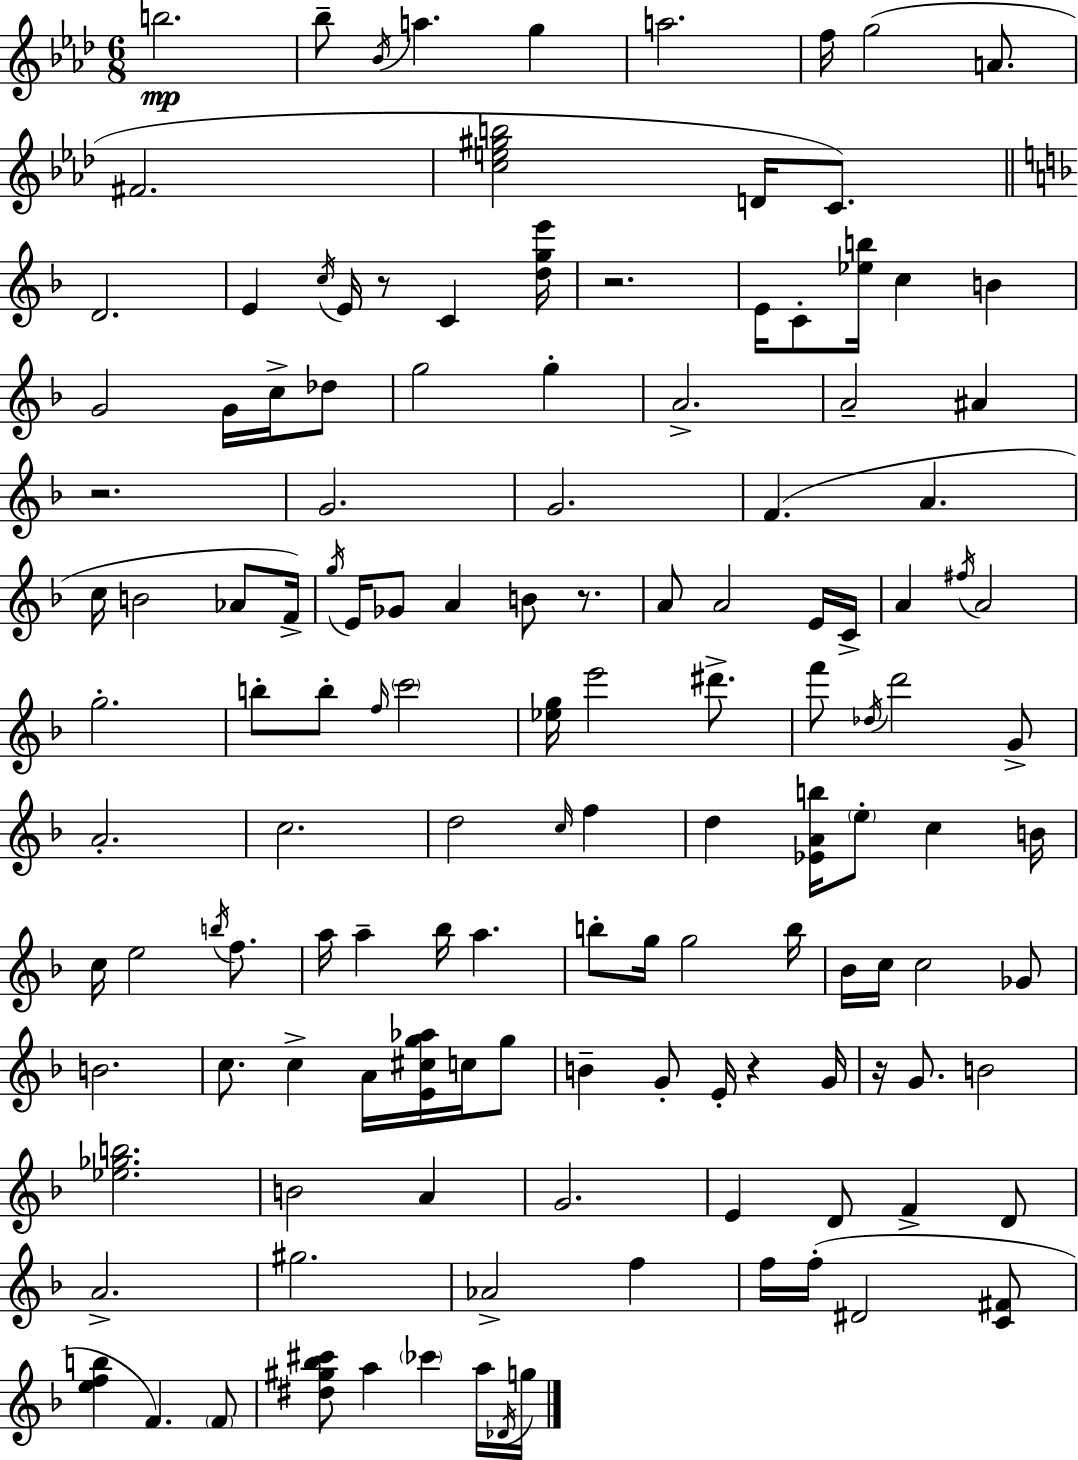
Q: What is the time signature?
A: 6/8